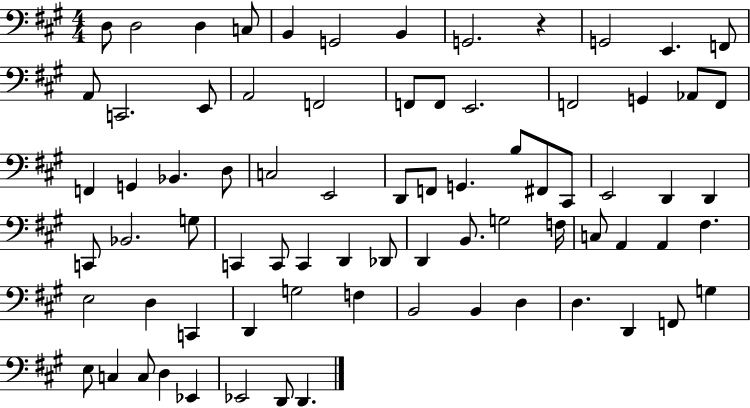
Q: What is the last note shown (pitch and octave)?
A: D2